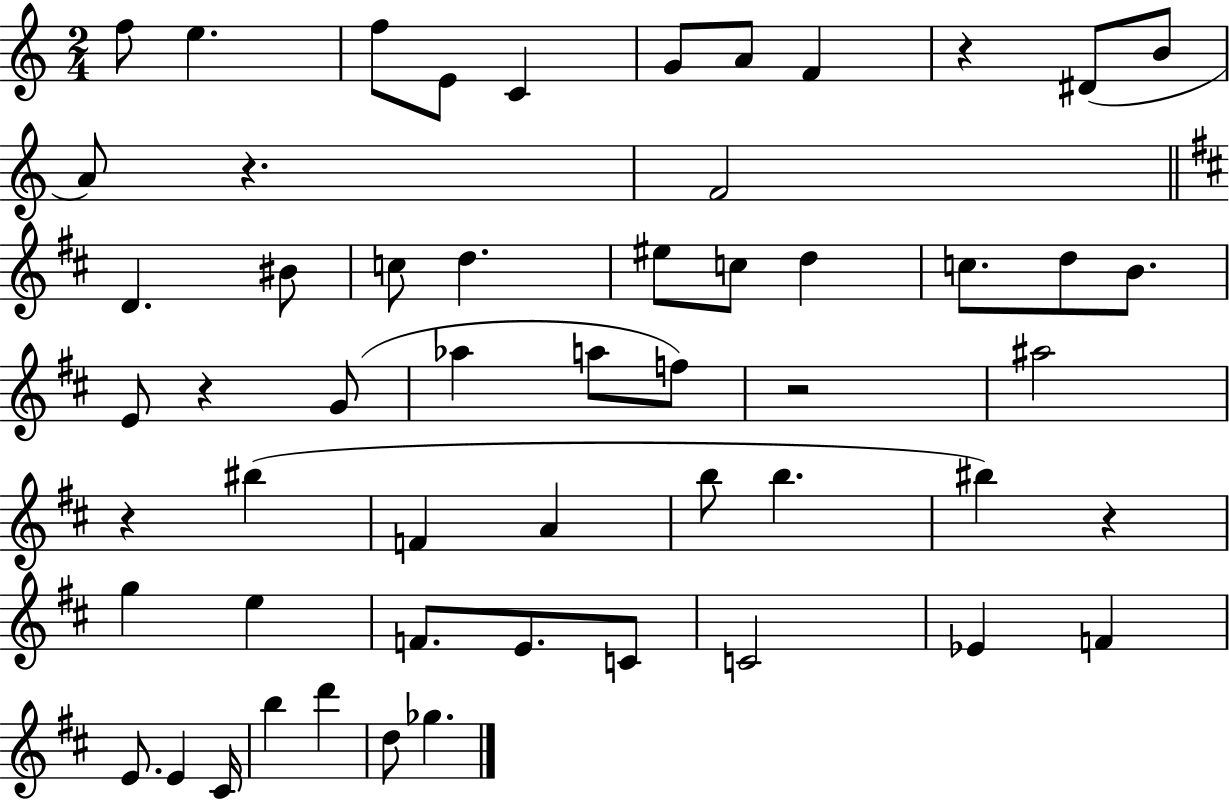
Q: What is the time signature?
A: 2/4